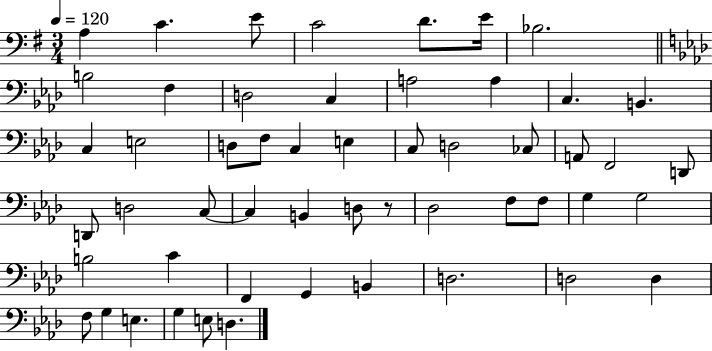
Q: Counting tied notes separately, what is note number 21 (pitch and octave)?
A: E3